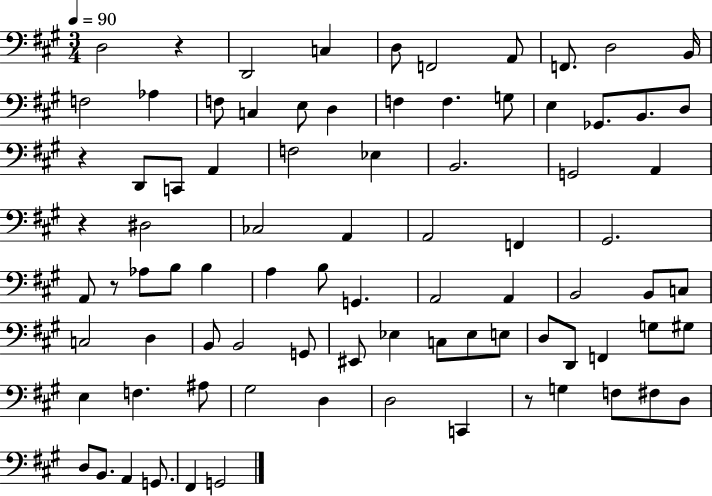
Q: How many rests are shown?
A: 5